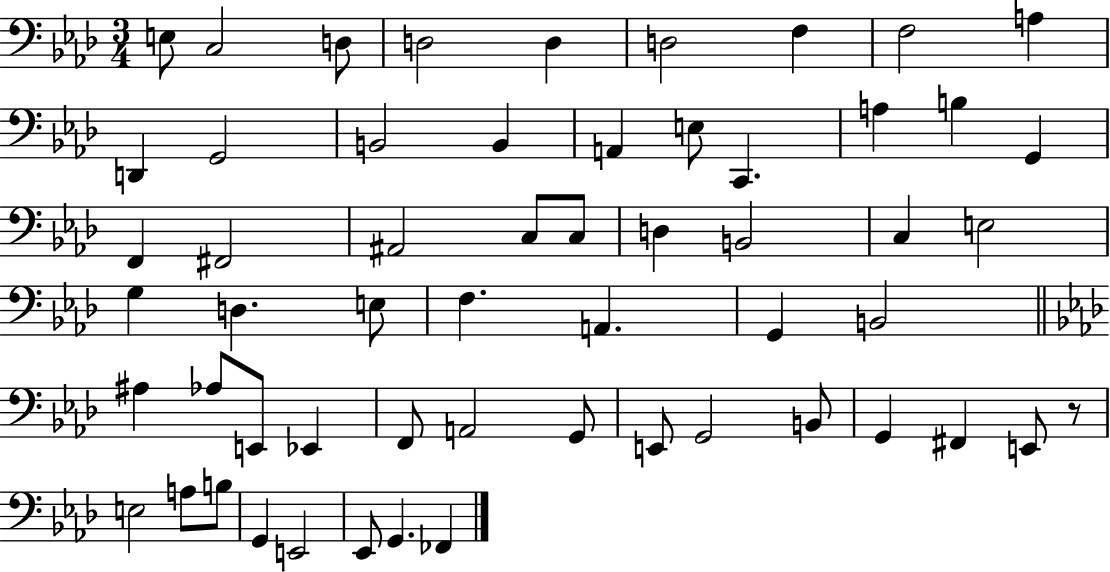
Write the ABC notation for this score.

X:1
T:
M:3/4
L:1/8
K:Ab clef=bass
=E, C,4 =D, | =D,4 =D,2 | =D,4 F,2 | F,4 =A,2 |
=D,,2 G,,4 | =B,,4 =B,,2 | =A,,2 =E, C,,3 | =A,2 =B,2 G,,2 |
F,,2 ^F,,4 | ^A,,4 C, C, | =D,2 =B,,4 | C,2 =E,4 |
G,2 =D,3 =E, | F,3 =A,,3 | G,,2 =B,,4 ||
K:Ab clef=bass
^A,2 _A, =E,, _E,,2 | F,, =A,,4 G,, | =E,, G,,4 =B,, | G,,2 ^F,,2 =E,, z |
=E,4 =A, =B, | G,,2 =E,,4 | E,, G,,3 _F,,2 |]